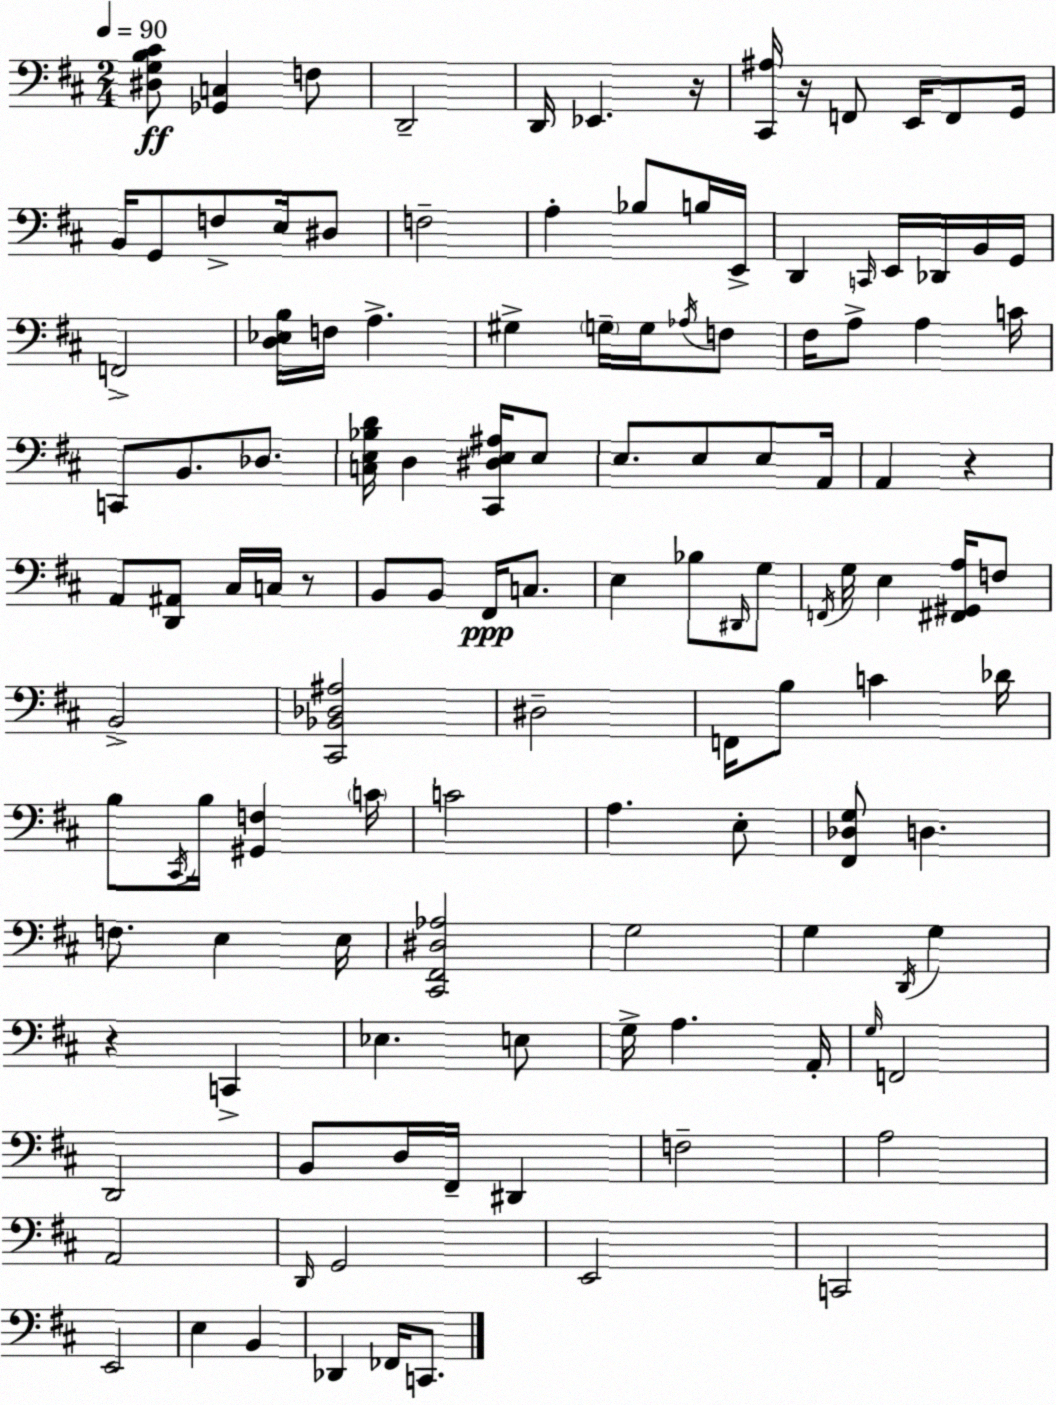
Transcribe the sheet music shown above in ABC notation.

X:1
T:
M:2/4
L:1/8
Q:1/4=90
K:D clef=bass
!ff![^D,G,B,C] [_G,,=C,]2 =F, | !tenuto!D,,4 | D,,/2 _E,,3 z/2 | [C,,^A,]/2 z/2 =F,, E,,/2 =F,, G,,/2 |
B,,/2 G,, !accent!=F, E,/2 ^D, | !tenuto!=F,4 | .A,2 _B, =B,/2 !accent!E,,/2 | D,,2 {=C,,/2} E,,/2 _D,,/2 B,,/2 G,,/2 |
!accent!=F,,4 | [D,_E,B,]/2 =F,/2 !accent!A,3 | !accent!^G,2 !tenuto!=G,/2 =G,/2 {/_A,/2} =F, | F,/2 !accent!A, A,2 =C/2 |
=C,, B,,3/2 _D,3/2 | [=C,E,_B,D]/2 D,2 [^C,,^D,E,^A,]/2 E, | E,3/2 E, E, A,,/2 | A,,2 z2 |
A,, [D,,^A,,] C,/2 =C,/2 z | B,, B,, !ppp!F,,/2 =C,3/2 | E,2 _B, {^D,,/2} G, | {/=F,,/2} G,/2 E,2 [^F,,^G,,A,]/2 =F, |
!accent!B,,4 | [C,,_B,,_D,^A,]4 | !tenuto!^D,4 | =F,,/2 B, =C2 _D/2 |
B, {/C,,/2} B,/2 [^G,,=F,]2 =C/2 | =C4 | A,3 .E, | [F,,_D,G,] =D,3 |
=F,3/2 E,2 E,/2 | [C,,F,,^D,_A,]4 | G,4 | G,2 {/D,,/2} G,2 |
z2 !accent!=C,,2 | _E,3 =E, | !accent!G,/2 A,3 .A,,/2 | {G,/2} =F,,4 |
D,,4 | B,, D,/2 !tenuto!F,,/2 ^D,,2 | !tenuto!=F,4 | A,4 |
A,,4 | {D,,/2} G,,4 | E,,4 | =C,,4 |
E,,4 | E,2 B,,2 | _D,,2 _F,,/2 =C,,3/2 |]